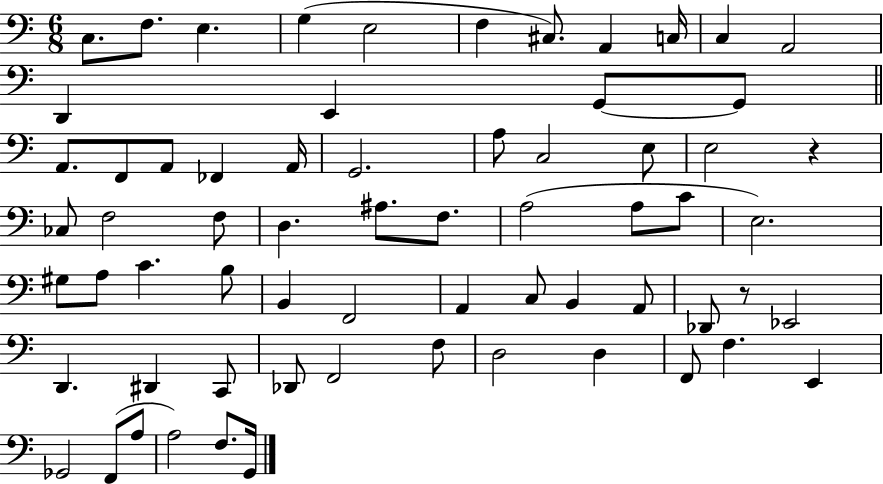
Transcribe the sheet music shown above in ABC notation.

X:1
T:
M:6/8
L:1/8
K:C clef=bass
C,3/2 F,3/2 E,3 | (G,2 E,4 | F,2 ^C,3/2) A,,2 =C,/2 | C,2 A,,4 |
D,,2 E,,2 G,,- G,, ||
K:Am clef=bass
A,,3/2 F,, A,, _F,,2 A,,/2 | G,,6 | A, C,4 E, | E,4 z2 |
_C, F,4 F, | D,3 ^A,3/2 F,3/2 | (A,4 A, C | E,6) |
^G, A, C3 B, | B,,2 F,,4 | A,,2 C, B,,2 A,, | _D,, z _E,,4 |
D,,3 ^D,,2 C,, | _D,, F,,4 F, | D,4 D,2 | F,, F,3 E,,2 |
_G,,4 (F,, A, | A,4) F,3/2 G,,/2 |]